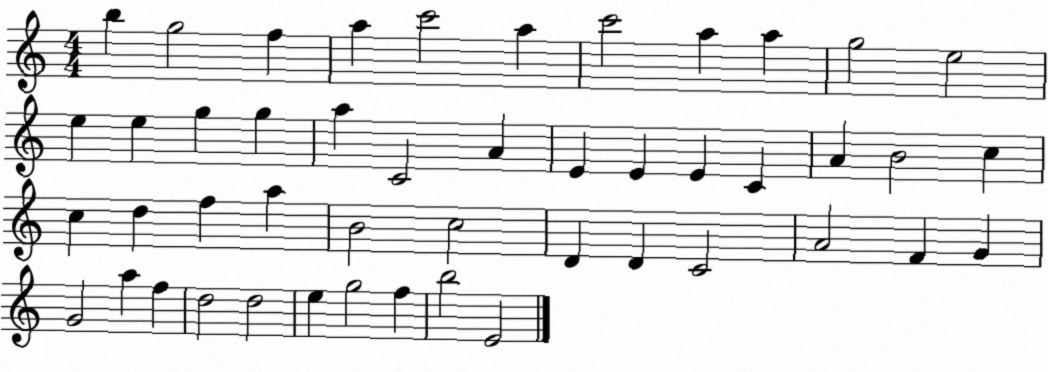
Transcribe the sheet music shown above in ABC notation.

X:1
T:
M:4/4
L:1/8
K:C
b2 g4 f2 | a2 c'4 a2 | c'4 a2 a2 | g4 e4 |
e2 e2 g2 g2 | a2 C4 A2 | E2 E2 E2 C2 | A2 B4 c2 |
c2 d2 f2 a2 | B4 c4 | D2 D2 C4 | A4 F2 G2 |
G4 a2 f2 | d4 d4 | e2 g4 f2 | b4 E4 |]